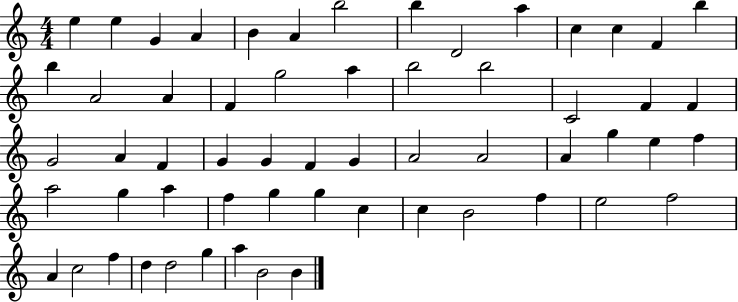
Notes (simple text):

E5/q E5/q G4/q A4/q B4/q A4/q B5/h B5/q D4/h A5/q C5/q C5/q F4/q B5/q B5/q A4/h A4/q F4/q G5/h A5/q B5/h B5/h C4/h F4/q F4/q G4/h A4/q F4/q G4/q G4/q F4/q G4/q A4/h A4/h A4/q G5/q E5/q F5/q A5/h G5/q A5/q F5/q G5/q G5/q C5/q C5/q B4/h F5/q E5/h F5/h A4/q C5/h F5/q D5/q D5/h G5/q A5/q B4/h B4/q